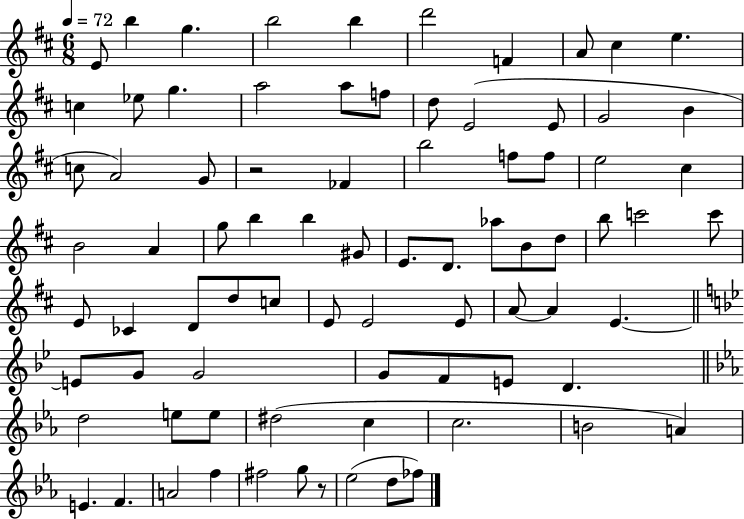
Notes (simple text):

E4/e B5/q G5/q. B5/h B5/q D6/h F4/q A4/e C#5/q E5/q. C5/q Eb5/e G5/q. A5/h A5/e F5/e D5/e E4/h E4/e G4/h B4/q C5/e A4/h G4/e R/h Fb4/q B5/h F5/e F5/e E5/h C#5/q B4/h A4/q G5/e B5/q B5/q G#4/e E4/e. D4/e. Ab5/e B4/e D5/e B5/e C6/h C6/e E4/e Cb4/q D4/e D5/e C5/e E4/e E4/h E4/e A4/e A4/q E4/q. E4/e G4/e G4/h G4/e F4/e E4/e D4/q. D5/h E5/e E5/e D#5/h C5/q C5/h. B4/h A4/q E4/q. F4/q. A4/h F5/q F#5/h G5/e R/e Eb5/h D5/e Fb5/e